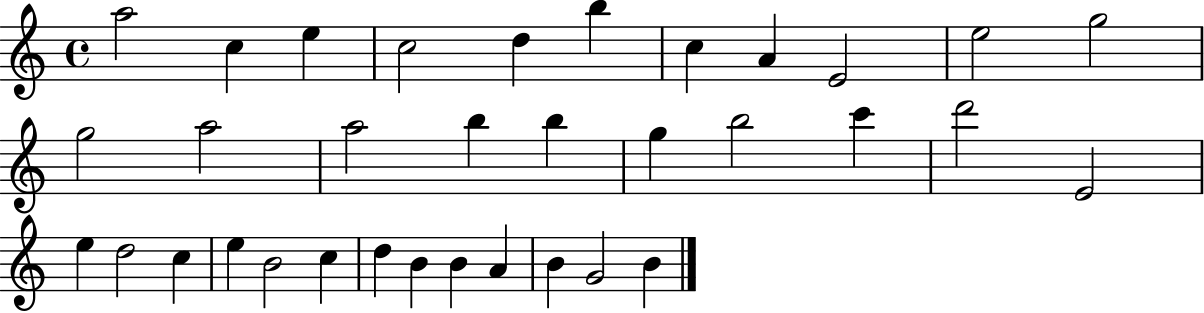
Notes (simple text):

A5/h C5/q E5/q C5/h D5/q B5/q C5/q A4/q E4/h E5/h G5/h G5/h A5/h A5/h B5/q B5/q G5/q B5/h C6/q D6/h E4/h E5/q D5/h C5/q E5/q B4/h C5/q D5/q B4/q B4/q A4/q B4/q G4/h B4/q